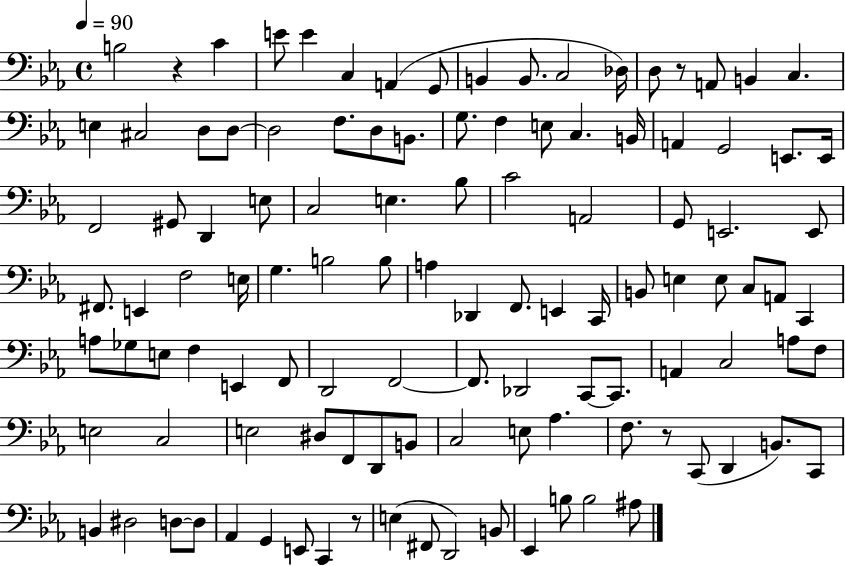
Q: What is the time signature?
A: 4/4